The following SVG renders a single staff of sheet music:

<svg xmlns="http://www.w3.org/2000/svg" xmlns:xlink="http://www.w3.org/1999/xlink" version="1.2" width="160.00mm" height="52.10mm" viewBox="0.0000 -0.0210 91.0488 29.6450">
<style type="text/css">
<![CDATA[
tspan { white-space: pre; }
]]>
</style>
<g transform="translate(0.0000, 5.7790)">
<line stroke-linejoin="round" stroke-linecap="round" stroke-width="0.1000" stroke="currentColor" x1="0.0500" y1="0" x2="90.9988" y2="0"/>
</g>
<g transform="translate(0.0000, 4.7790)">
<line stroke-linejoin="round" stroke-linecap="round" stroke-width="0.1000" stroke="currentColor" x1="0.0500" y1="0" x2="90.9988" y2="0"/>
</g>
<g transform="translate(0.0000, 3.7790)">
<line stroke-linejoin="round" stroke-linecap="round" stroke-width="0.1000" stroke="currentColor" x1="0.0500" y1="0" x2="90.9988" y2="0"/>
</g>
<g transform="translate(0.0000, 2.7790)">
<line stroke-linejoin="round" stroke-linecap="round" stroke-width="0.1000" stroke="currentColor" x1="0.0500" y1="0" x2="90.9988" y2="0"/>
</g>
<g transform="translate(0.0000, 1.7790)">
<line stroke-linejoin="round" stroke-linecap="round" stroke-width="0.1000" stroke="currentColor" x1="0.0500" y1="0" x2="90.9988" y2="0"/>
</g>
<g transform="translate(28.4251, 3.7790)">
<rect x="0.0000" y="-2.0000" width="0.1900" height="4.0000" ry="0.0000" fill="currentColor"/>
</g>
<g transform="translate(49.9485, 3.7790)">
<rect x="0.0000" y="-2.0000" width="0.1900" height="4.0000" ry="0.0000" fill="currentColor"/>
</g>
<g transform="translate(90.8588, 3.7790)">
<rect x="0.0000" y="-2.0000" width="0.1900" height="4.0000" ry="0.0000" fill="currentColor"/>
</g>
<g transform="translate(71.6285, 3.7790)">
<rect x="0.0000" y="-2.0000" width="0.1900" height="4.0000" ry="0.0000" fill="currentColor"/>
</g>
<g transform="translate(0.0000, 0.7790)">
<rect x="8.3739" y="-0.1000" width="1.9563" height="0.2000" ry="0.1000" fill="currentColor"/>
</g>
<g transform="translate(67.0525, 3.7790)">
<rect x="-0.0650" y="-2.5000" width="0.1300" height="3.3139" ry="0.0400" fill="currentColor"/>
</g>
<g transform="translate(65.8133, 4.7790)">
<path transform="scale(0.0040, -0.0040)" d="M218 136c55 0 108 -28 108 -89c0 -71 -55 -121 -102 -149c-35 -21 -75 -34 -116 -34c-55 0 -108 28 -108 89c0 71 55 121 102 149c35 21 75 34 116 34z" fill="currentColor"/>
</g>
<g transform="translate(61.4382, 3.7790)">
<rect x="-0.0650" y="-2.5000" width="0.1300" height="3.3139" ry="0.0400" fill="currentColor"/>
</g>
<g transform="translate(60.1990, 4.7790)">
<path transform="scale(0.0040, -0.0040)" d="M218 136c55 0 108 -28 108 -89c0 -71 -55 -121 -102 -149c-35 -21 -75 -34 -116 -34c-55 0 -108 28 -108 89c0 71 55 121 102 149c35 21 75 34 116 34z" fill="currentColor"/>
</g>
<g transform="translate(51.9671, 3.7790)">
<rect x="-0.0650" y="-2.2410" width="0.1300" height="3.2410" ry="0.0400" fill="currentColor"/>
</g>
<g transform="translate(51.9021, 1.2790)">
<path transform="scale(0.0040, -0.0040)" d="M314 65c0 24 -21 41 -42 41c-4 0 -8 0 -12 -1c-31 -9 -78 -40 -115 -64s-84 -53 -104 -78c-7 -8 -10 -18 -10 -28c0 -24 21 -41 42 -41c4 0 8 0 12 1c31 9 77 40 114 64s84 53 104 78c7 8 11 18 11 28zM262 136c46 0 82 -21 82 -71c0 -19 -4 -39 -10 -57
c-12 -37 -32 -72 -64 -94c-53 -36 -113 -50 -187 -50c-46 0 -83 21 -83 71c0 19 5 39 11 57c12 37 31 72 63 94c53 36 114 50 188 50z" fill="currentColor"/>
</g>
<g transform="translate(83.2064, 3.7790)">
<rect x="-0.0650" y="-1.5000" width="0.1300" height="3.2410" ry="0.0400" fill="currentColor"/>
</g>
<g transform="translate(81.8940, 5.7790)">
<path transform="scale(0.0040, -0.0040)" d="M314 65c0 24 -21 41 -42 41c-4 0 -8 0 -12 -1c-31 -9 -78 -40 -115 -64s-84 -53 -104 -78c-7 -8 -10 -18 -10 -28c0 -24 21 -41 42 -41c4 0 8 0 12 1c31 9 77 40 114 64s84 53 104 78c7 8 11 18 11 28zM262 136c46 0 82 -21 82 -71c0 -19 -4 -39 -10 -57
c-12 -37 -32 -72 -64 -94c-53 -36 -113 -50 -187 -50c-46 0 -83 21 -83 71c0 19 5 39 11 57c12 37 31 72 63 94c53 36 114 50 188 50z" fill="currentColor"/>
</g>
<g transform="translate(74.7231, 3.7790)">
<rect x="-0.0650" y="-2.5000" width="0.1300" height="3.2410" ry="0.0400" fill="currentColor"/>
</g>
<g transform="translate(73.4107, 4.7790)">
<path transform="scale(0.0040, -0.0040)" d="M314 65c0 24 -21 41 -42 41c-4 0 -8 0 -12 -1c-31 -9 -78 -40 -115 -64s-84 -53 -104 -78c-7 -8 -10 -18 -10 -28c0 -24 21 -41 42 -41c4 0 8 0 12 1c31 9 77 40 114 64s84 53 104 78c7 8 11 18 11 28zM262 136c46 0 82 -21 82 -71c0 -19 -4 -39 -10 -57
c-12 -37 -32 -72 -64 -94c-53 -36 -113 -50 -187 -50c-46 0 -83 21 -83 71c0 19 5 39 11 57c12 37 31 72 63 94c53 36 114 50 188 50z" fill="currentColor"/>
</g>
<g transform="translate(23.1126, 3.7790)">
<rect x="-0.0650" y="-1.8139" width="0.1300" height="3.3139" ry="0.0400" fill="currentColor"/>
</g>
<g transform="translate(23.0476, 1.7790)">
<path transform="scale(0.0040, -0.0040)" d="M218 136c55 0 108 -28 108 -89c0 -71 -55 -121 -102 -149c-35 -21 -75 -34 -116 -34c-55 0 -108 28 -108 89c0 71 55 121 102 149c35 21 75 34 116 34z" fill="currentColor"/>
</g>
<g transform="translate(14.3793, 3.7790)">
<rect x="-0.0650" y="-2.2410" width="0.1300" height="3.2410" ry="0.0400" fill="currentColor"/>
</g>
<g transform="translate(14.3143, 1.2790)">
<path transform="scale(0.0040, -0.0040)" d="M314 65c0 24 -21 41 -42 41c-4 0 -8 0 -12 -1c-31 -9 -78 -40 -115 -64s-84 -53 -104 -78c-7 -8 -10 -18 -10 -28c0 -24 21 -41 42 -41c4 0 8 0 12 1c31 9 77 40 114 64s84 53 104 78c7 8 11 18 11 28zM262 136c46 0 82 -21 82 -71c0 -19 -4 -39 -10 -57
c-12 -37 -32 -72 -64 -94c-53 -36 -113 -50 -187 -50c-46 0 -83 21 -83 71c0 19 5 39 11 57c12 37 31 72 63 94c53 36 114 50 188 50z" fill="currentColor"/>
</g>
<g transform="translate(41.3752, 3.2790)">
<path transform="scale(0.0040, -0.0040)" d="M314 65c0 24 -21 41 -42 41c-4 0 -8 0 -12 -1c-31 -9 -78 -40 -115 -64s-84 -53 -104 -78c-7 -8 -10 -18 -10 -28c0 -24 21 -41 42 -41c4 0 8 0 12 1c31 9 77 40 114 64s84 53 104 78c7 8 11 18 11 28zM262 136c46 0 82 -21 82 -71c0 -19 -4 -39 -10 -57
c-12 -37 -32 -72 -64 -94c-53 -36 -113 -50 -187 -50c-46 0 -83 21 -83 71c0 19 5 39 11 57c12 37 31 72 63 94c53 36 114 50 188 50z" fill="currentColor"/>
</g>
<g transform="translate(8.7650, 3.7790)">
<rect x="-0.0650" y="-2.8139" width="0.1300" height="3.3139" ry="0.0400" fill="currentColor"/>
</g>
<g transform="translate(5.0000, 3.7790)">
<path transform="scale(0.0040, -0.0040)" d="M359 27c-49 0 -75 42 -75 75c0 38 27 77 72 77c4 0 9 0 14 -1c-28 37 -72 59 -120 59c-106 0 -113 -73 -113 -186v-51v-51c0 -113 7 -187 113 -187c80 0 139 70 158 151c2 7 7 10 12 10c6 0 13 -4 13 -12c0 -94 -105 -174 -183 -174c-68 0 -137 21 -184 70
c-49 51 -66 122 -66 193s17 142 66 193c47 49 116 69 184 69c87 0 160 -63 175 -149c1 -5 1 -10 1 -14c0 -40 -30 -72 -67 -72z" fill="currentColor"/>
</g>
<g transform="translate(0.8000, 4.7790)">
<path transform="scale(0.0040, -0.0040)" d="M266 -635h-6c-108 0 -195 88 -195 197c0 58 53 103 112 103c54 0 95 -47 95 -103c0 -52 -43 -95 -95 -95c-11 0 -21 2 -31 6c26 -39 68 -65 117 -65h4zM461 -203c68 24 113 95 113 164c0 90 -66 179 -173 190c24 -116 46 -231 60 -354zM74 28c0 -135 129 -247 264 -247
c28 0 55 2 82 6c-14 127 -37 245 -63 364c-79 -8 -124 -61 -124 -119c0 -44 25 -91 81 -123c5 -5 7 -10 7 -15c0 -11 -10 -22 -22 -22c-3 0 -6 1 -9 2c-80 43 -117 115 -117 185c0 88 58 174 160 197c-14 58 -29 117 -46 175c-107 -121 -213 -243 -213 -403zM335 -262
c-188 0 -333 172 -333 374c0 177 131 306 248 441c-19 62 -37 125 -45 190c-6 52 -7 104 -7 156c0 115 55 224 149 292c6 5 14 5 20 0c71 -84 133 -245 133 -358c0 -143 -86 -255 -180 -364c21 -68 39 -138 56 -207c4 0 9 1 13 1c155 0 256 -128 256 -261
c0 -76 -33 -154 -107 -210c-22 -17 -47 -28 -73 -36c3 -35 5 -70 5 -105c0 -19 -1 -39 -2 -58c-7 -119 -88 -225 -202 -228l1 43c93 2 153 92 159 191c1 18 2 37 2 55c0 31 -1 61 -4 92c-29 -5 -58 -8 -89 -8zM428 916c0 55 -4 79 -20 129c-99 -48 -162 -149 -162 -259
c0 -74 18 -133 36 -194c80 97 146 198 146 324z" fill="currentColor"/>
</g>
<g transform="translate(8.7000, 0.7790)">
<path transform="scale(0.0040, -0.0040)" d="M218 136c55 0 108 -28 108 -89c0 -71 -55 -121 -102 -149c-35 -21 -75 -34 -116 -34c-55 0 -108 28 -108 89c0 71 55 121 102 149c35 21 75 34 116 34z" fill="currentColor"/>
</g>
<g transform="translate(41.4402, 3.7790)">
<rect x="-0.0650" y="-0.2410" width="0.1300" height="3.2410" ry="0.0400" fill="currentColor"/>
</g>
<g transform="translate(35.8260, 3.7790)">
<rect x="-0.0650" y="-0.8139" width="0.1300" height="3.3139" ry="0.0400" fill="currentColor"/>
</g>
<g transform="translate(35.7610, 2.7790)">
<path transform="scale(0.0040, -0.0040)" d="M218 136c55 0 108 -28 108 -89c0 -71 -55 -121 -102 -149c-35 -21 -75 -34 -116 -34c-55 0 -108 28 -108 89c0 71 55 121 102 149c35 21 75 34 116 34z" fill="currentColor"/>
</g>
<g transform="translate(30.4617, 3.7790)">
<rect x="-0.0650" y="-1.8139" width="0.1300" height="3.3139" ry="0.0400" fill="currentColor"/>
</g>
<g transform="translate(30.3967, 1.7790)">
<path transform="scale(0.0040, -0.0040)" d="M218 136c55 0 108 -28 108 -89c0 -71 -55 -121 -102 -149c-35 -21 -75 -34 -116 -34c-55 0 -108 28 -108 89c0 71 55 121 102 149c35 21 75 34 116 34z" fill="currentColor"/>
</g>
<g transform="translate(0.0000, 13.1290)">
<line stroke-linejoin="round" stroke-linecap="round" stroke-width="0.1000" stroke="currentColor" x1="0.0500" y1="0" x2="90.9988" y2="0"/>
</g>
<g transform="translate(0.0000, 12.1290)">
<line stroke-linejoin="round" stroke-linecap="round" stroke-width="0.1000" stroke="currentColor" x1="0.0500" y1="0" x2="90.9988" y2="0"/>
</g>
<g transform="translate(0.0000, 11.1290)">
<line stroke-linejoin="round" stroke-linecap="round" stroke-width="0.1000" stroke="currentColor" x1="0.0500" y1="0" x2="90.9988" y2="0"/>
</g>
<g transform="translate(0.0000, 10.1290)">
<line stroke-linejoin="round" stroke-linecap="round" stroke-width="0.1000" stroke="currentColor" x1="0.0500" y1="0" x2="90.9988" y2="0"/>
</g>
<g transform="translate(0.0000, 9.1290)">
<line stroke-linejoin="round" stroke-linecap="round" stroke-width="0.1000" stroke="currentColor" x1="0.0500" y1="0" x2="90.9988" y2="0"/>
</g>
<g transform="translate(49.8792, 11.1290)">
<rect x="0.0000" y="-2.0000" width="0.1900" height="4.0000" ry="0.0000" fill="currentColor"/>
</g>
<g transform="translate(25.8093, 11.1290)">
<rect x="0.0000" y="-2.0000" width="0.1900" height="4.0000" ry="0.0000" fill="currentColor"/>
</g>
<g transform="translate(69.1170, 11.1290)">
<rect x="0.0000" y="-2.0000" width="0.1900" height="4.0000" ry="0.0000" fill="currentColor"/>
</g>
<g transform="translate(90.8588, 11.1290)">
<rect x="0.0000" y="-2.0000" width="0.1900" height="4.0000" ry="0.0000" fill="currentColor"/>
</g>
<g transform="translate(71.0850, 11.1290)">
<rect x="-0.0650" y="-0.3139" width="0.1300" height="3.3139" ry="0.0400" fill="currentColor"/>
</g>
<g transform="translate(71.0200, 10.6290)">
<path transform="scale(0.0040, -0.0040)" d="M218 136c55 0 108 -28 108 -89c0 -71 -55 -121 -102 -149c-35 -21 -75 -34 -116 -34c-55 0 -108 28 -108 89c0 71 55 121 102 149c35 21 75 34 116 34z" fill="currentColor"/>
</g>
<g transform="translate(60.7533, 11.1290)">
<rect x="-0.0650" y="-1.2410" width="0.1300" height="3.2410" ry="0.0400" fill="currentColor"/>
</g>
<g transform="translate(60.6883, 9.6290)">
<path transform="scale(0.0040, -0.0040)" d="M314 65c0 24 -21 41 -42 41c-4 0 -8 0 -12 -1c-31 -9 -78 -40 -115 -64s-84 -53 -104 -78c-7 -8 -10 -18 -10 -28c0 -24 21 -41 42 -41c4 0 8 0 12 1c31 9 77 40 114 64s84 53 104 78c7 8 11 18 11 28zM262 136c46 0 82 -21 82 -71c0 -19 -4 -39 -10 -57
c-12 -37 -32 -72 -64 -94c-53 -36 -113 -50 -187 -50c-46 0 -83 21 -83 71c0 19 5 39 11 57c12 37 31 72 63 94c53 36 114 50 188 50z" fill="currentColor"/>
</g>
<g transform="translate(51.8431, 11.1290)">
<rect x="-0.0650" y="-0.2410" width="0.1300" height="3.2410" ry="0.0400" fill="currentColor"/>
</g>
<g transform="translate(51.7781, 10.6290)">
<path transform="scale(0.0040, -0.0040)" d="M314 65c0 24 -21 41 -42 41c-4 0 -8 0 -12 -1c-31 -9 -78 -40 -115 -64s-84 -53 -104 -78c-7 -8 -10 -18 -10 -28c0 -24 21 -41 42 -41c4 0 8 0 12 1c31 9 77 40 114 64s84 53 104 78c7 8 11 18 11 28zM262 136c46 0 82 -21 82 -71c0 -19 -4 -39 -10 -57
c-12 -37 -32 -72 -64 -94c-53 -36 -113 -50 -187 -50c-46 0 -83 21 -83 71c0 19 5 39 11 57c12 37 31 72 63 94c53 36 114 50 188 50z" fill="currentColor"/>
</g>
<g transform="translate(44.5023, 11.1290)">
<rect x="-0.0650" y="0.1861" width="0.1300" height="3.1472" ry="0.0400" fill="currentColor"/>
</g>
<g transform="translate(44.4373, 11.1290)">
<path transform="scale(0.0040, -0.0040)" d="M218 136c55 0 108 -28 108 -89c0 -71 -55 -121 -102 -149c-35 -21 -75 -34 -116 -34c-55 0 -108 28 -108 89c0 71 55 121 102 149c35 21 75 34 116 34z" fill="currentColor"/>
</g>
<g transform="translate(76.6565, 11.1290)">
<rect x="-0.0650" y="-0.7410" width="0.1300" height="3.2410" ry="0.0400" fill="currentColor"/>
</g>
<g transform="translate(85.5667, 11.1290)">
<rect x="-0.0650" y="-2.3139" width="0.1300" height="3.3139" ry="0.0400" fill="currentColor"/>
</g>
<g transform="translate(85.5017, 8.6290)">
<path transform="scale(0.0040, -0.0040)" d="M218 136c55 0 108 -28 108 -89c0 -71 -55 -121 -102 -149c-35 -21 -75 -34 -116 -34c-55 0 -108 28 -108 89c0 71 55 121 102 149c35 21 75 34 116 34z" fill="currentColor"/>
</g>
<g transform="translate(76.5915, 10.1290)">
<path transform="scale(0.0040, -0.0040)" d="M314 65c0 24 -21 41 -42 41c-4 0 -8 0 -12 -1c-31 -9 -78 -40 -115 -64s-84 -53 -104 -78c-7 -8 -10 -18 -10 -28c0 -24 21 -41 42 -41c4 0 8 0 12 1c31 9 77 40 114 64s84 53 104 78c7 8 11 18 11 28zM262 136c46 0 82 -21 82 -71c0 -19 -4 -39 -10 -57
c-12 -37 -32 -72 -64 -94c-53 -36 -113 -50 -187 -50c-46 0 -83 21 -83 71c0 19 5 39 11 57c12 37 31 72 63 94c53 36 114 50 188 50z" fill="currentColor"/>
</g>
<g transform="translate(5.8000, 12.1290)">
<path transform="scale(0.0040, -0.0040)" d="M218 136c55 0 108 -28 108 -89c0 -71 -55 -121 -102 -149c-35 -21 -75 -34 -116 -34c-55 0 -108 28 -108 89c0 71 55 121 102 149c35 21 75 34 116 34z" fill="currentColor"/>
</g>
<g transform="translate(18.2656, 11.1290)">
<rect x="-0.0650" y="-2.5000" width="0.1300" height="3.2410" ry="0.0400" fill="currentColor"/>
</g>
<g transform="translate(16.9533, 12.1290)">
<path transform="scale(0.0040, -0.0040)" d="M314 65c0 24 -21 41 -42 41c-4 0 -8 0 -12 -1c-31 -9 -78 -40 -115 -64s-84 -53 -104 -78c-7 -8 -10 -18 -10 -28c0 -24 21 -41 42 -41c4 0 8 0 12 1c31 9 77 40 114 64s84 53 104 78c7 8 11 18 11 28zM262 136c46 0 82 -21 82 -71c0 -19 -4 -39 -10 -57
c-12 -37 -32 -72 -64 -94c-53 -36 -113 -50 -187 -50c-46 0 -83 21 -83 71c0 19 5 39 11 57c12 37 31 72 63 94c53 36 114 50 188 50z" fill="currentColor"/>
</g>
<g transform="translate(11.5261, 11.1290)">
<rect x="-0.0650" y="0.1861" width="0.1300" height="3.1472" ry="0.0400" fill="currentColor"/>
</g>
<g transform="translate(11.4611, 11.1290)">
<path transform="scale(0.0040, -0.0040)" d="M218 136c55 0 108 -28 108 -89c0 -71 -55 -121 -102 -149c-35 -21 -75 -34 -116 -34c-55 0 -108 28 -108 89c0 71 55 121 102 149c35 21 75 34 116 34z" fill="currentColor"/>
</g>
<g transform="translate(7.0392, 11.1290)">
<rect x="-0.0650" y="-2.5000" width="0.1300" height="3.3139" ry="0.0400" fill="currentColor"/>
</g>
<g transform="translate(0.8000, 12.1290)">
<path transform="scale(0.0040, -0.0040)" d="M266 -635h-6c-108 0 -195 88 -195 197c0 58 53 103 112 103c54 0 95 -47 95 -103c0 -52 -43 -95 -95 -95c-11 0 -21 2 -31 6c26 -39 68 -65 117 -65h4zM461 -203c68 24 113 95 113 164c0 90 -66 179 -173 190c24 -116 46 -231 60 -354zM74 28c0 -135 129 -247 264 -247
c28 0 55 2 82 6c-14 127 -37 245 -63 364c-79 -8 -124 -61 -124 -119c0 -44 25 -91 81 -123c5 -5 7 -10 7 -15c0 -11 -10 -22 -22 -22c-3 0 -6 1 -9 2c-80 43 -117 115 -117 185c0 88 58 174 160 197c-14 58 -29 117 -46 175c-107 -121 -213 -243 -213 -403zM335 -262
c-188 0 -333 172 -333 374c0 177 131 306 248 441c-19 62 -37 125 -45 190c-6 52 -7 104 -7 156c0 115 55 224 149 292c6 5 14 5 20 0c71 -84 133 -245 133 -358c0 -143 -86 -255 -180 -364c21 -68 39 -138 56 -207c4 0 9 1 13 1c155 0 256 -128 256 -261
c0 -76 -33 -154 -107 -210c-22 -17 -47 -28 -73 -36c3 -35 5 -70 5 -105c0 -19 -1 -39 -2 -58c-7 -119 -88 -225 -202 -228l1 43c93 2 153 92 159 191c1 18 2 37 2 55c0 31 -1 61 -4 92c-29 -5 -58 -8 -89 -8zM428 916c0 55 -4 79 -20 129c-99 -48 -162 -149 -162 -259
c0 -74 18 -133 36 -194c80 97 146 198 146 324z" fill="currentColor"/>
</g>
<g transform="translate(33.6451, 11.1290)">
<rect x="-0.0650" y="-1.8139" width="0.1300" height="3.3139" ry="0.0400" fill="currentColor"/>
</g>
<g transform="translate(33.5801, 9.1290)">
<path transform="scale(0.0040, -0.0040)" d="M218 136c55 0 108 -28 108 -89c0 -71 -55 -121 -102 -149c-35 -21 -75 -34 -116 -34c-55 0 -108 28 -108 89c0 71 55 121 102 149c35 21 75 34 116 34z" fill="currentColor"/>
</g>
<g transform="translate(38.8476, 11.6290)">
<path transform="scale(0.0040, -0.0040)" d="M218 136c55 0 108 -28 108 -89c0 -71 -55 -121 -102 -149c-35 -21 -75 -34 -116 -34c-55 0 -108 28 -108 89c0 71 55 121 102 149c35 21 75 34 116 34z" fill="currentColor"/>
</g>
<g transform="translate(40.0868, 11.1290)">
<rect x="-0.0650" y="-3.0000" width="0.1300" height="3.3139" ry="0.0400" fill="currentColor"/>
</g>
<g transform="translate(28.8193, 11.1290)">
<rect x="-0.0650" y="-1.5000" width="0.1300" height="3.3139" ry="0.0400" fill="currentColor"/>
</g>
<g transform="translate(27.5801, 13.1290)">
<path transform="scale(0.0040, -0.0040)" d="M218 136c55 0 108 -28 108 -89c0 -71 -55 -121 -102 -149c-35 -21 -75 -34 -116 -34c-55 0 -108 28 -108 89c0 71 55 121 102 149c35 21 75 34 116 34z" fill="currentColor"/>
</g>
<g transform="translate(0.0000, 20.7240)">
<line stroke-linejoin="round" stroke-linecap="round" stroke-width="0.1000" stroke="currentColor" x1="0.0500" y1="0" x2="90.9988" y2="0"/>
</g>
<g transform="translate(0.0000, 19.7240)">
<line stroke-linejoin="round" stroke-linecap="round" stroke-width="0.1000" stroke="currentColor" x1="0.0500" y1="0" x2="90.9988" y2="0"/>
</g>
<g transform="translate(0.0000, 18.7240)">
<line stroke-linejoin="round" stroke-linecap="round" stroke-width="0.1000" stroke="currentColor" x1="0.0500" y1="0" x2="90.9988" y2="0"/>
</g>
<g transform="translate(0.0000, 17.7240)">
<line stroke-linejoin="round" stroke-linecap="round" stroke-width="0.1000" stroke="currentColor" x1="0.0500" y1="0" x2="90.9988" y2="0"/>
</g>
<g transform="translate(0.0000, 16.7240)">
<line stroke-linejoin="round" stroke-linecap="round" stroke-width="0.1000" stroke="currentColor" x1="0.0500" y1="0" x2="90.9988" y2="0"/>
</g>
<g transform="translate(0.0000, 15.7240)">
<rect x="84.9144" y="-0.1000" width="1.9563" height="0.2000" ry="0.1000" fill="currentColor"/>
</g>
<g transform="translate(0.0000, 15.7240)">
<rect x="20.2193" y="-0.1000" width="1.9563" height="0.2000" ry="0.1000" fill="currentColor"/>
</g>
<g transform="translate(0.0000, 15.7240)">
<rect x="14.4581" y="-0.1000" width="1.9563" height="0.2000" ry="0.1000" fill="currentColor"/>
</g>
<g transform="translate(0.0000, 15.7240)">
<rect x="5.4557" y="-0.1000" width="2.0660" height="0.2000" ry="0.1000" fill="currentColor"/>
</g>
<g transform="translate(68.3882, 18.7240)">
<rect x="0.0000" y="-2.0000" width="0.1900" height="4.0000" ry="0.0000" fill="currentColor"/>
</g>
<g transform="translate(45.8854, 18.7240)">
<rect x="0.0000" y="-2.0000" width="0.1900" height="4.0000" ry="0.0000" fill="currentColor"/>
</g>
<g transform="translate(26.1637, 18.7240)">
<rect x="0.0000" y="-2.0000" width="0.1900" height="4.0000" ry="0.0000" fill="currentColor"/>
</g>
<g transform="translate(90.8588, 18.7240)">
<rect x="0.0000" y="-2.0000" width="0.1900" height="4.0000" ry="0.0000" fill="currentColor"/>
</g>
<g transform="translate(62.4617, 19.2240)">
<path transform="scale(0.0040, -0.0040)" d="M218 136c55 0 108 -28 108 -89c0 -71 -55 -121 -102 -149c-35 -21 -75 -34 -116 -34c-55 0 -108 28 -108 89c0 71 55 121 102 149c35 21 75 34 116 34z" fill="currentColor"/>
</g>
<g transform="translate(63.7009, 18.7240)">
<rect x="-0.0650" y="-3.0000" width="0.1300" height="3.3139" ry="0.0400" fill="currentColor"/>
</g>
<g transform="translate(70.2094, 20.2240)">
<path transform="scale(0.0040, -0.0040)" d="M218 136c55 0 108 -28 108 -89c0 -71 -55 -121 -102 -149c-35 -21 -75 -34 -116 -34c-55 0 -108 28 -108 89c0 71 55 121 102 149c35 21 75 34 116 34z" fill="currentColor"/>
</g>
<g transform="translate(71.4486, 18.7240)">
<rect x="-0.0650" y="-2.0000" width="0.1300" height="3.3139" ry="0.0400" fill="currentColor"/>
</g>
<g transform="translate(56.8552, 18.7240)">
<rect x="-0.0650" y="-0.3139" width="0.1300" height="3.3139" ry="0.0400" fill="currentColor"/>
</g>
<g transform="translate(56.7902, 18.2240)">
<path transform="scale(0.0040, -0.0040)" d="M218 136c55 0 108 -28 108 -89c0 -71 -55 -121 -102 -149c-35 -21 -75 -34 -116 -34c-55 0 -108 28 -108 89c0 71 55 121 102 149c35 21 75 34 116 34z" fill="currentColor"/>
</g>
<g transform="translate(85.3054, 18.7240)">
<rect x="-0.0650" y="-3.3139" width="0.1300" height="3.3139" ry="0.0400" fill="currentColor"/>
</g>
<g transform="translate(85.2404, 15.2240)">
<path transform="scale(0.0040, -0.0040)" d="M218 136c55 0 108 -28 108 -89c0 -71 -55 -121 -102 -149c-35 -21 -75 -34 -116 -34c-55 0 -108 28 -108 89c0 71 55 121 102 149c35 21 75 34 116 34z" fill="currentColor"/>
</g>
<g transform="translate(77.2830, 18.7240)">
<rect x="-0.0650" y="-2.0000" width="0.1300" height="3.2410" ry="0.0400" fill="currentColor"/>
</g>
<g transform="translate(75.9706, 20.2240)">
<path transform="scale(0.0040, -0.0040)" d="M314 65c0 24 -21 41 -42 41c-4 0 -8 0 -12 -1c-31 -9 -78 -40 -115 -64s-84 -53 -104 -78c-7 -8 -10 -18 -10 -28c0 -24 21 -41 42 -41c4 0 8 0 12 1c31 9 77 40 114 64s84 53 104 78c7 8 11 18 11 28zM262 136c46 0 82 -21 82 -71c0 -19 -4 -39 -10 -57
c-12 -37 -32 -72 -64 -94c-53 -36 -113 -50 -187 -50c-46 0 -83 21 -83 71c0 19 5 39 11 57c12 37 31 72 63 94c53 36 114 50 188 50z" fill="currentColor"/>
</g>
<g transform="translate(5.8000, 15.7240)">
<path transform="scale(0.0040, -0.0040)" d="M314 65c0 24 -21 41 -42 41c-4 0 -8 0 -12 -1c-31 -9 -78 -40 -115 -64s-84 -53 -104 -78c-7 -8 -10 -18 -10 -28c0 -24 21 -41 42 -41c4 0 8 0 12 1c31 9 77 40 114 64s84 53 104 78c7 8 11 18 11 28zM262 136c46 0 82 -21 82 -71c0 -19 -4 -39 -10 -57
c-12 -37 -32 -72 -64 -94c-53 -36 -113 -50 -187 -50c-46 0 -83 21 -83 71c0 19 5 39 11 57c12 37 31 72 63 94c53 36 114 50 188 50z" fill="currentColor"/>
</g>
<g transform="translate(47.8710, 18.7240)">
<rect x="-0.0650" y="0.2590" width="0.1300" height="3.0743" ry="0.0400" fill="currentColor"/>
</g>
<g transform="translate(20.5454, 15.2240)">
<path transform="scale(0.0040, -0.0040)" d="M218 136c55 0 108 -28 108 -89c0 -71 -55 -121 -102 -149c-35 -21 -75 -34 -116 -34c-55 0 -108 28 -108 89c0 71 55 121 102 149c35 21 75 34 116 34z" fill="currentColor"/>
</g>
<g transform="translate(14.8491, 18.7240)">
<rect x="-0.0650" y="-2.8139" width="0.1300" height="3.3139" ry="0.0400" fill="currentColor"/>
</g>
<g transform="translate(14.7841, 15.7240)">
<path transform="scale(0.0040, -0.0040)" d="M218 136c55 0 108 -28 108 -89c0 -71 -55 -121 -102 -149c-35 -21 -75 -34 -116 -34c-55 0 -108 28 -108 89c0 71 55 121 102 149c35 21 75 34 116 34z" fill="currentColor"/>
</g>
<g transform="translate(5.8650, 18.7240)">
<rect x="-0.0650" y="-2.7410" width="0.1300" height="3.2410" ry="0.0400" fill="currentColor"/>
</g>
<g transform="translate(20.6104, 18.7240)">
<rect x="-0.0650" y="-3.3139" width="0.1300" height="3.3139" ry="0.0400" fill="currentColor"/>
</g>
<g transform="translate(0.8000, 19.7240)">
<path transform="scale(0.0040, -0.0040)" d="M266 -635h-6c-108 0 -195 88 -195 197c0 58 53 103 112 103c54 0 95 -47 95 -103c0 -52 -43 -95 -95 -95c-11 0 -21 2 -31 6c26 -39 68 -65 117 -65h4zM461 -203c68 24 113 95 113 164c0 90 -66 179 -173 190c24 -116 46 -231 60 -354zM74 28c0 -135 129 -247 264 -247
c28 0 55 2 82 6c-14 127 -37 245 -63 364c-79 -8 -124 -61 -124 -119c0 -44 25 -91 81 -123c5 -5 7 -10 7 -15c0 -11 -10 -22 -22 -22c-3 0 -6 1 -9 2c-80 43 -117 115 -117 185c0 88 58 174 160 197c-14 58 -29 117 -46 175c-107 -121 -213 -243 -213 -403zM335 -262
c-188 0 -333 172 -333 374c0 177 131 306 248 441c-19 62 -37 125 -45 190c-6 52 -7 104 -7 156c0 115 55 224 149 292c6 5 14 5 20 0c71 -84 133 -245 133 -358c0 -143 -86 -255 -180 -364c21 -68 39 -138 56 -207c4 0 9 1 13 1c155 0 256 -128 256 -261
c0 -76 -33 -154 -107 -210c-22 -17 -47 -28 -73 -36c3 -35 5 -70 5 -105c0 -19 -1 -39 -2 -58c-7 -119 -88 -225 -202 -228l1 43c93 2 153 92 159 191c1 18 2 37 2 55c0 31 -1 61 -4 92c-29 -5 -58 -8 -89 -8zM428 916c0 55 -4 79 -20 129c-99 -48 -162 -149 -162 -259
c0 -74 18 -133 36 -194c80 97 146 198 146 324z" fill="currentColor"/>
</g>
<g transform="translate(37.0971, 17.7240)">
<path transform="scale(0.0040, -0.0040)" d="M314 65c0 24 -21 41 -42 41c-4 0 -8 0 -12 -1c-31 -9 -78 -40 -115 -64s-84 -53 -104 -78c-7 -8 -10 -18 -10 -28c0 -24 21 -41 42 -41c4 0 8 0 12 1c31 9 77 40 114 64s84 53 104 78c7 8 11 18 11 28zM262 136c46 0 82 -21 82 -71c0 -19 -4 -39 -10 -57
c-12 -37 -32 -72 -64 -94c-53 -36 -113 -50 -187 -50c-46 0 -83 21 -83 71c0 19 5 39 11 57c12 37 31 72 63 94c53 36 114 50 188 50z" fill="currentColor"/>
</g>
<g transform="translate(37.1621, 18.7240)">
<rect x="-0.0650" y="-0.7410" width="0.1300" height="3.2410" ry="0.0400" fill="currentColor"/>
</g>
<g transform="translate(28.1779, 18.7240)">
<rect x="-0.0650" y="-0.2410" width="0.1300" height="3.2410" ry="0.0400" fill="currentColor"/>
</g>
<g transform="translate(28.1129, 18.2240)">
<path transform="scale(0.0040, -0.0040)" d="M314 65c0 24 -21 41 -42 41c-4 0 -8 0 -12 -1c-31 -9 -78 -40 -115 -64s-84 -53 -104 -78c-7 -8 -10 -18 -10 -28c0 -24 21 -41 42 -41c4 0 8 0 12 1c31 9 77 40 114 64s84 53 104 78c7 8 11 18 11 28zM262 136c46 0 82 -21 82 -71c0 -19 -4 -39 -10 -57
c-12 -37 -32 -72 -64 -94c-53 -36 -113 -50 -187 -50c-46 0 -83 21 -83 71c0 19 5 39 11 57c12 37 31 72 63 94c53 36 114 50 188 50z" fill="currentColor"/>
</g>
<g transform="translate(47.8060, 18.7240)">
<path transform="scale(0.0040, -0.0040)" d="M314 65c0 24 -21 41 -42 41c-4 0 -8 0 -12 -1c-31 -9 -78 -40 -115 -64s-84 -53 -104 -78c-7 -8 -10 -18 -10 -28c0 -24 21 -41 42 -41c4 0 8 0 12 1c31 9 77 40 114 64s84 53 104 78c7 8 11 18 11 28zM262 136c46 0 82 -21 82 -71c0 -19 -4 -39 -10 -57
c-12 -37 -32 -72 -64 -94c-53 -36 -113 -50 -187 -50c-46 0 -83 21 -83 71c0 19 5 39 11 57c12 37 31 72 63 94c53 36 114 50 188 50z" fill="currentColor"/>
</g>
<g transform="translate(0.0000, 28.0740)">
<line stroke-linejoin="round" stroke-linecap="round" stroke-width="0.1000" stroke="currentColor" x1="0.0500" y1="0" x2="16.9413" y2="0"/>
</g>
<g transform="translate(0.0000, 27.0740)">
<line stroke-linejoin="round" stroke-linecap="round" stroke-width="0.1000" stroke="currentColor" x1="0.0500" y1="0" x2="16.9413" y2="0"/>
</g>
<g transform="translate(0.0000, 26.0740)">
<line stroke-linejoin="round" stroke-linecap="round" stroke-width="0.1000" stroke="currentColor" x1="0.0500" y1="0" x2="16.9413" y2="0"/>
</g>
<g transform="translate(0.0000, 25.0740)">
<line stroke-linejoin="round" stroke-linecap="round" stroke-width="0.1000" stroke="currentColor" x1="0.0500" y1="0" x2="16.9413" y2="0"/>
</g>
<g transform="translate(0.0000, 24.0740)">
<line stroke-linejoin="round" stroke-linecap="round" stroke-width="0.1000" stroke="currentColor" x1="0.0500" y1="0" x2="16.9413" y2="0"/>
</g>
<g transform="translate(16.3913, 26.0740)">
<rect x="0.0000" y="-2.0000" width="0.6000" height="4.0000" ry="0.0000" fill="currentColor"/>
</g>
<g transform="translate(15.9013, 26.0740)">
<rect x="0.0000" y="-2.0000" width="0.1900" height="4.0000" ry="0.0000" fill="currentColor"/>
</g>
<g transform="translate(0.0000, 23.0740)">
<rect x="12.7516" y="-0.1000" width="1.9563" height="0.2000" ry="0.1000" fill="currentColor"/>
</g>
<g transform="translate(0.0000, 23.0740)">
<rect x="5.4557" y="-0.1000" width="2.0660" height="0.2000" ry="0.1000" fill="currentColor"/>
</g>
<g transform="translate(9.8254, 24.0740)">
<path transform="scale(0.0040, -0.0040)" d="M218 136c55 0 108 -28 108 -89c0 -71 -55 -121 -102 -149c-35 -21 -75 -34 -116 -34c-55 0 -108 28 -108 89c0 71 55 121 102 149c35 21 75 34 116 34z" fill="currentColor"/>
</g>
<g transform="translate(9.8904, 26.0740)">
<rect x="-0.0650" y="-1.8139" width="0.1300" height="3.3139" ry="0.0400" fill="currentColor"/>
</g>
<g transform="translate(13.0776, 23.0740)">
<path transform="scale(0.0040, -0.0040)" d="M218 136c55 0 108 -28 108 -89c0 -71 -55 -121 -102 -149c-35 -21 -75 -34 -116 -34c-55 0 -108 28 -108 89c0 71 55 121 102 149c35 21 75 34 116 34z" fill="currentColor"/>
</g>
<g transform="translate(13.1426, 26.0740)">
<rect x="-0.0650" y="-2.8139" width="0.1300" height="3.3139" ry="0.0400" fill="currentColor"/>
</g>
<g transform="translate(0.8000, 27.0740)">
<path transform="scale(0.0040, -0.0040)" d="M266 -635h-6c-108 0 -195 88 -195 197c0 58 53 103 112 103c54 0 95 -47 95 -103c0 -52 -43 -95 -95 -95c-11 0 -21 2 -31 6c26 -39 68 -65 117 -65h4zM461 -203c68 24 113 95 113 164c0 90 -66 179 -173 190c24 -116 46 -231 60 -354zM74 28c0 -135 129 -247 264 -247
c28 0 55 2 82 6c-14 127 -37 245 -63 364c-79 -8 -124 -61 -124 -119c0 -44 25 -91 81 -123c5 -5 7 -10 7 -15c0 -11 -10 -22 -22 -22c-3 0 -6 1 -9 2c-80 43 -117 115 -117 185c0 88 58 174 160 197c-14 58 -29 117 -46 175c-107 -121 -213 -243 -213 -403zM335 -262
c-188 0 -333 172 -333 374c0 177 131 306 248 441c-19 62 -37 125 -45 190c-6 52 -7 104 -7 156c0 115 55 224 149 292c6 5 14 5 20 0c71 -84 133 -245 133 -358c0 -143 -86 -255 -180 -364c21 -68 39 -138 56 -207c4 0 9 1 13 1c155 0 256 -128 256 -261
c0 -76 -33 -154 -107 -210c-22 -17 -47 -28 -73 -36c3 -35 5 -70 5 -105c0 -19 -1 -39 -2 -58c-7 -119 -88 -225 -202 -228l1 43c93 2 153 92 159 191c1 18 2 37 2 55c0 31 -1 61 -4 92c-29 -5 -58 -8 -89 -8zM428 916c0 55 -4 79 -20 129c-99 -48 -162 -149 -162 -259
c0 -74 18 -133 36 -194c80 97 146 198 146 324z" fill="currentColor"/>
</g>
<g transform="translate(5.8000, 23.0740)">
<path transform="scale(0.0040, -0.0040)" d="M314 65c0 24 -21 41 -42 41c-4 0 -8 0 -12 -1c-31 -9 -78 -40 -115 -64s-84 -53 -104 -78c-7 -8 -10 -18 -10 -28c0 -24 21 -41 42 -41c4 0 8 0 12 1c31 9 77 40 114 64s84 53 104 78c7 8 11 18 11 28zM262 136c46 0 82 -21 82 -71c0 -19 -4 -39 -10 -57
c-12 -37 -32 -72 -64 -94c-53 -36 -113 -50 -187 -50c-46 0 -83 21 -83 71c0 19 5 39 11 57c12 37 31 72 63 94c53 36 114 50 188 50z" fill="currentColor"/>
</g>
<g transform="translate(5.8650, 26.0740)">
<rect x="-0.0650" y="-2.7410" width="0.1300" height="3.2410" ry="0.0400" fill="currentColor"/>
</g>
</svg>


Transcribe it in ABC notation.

X:1
T:
M:C
L:1/8
K:C
a2 g4 f2 | f2 d2 c4 | g4 G2 G2 | G4 E4 |
G2 B2 G4 | E2 f2 A2 B2 | c4 e4 | c2 d4 g2 |
a4 a2 b2 | c4 d4 | B4 c2 A2 | F2 F4 b2 |
a4 f2 a2 |]